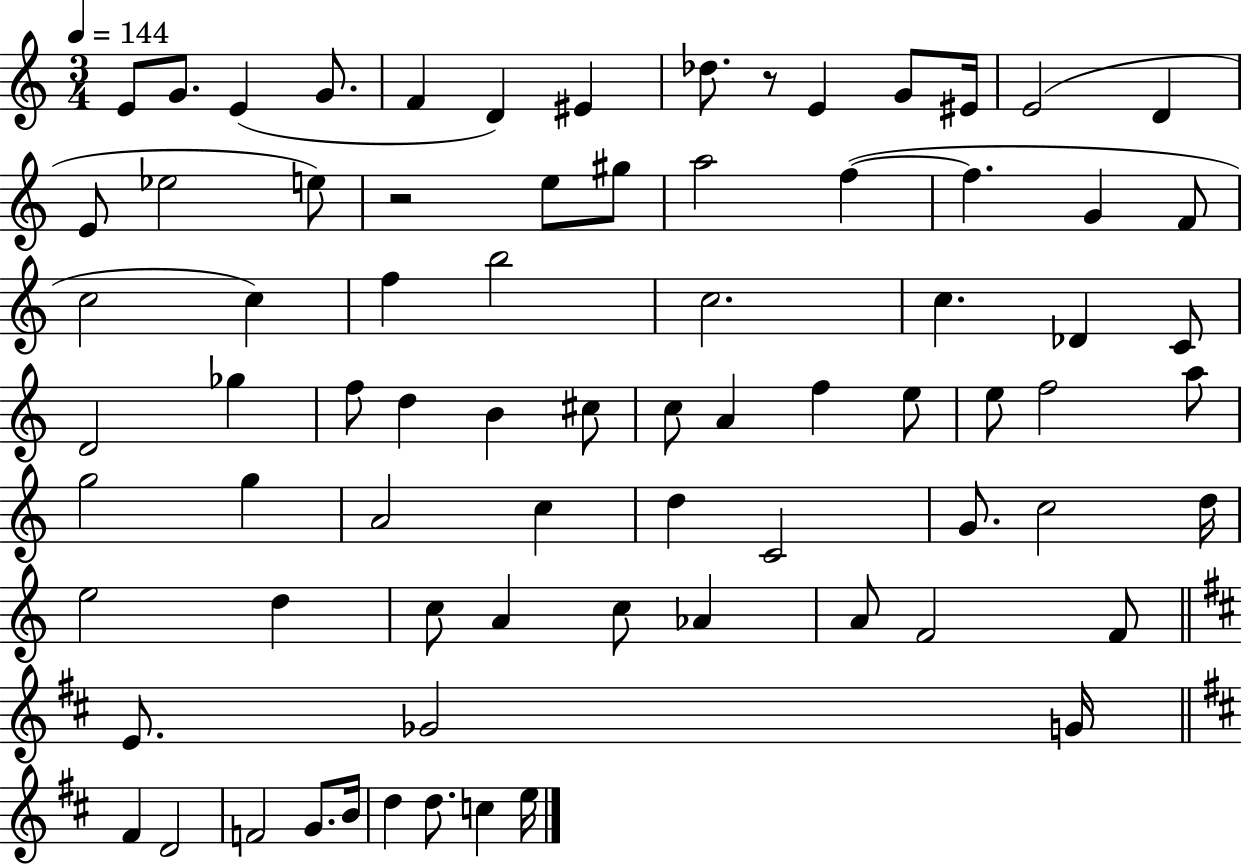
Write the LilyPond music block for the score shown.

{
  \clef treble
  \numericTimeSignature
  \time 3/4
  \key c \major
  \tempo 4 = 144
  e'8 g'8. e'4( g'8. | f'4 d'4) eis'4 | des''8. r8 e'4 g'8 eis'16 | e'2( d'4 | \break e'8 ees''2 e''8) | r2 e''8 gis''8 | a''2 f''4~( | f''4. g'4 f'8 | \break c''2 c''4) | f''4 b''2 | c''2. | c''4. des'4 c'8 | \break d'2 ges''4 | f''8 d''4 b'4 cis''8 | c''8 a'4 f''4 e''8 | e''8 f''2 a''8 | \break g''2 g''4 | a'2 c''4 | d''4 c'2 | g'8. c''2 d''16 | \break e''2 d''4 | c''8 a'4 c''8 aes'4 | a'8 f'2 f'8 | \bar "||" \break \key d \major e'8. ges'2 g'16 | \bar "||" \break \key d \major fis'4 d'2 | f'2 g'8. b'16 | d''4 d''8. c''4 e''16 | \bar "|."
}